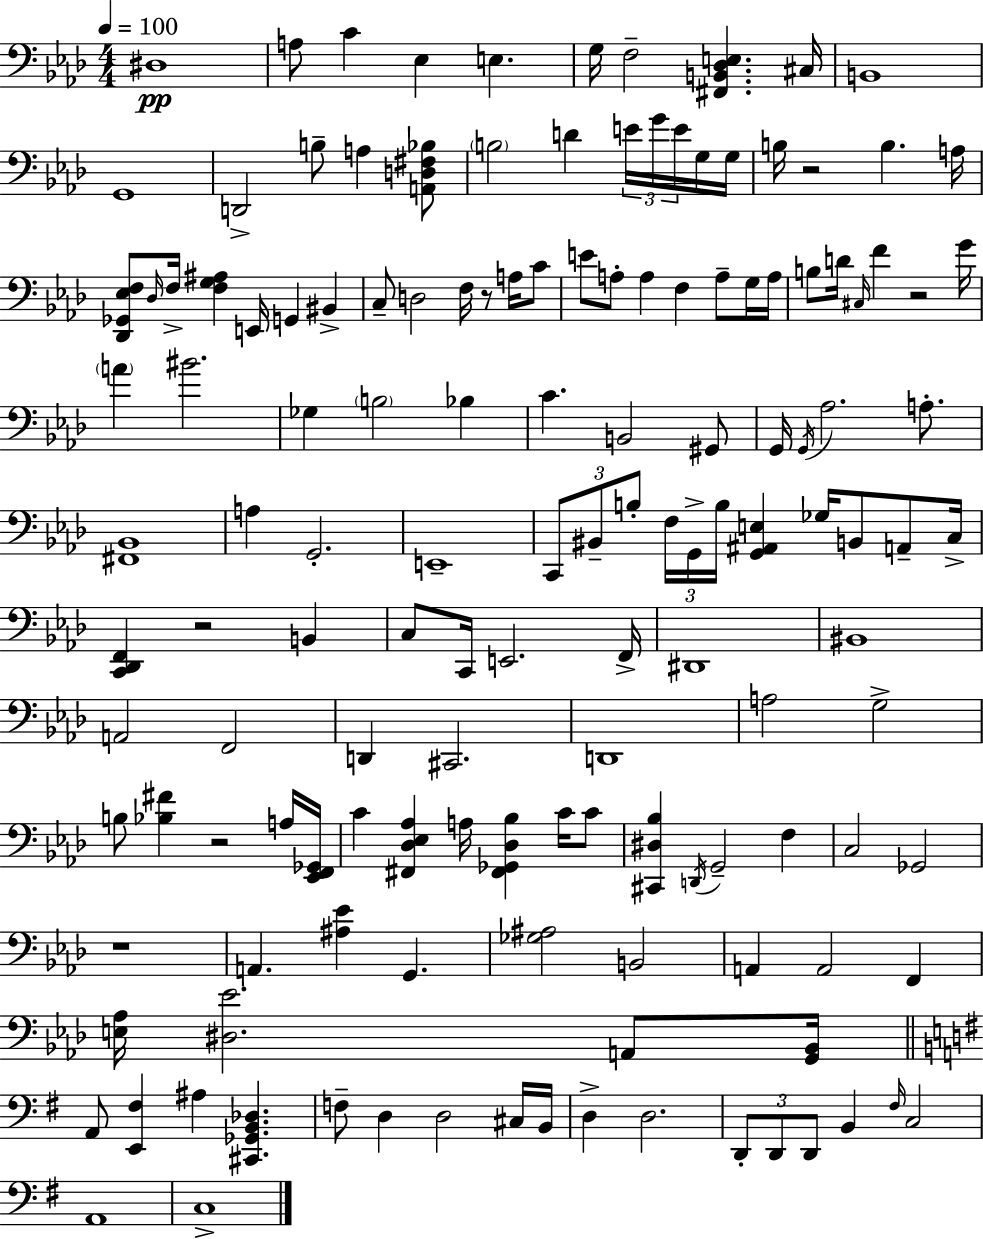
{
  \clef bass
  \numericTimeSignature
  \time 4/4
  \key aes \major
  \tempo 4 = 100
  dis1\pp | a8 c'4 ees4 e4. | g16 f2-- <fis, b, des e>4. cis16 | b,1 | \break g,1 | d,2-> b8-- a4 <a, d fis bes>8 | \parenthesize b2 d'4 \tuplet 3/2 { e'16 g'16 e'16 } g16 g16 | b16 r2 b4. a16 | \break <des, ges, ees f>8 \grace { des16 } f16-> <f g ais>4 e,16 g,4 bis,4-> | c8-- d2 f16 r8 a16 c'8 | e'8 a8-. a4 f4 a8-- g16 a16 | b8 d'16 \grace { cis16 } f'4 r2 g'16 | \break \parenthesize a'4 bis'2. | ges4 \parenthesize b2 bes4 | c'4. b,2 gis,8 | g,16 \acciaccatura { g,16 } aes2. a8.-. | \break <fis, bes,>1 | a4 g,2.-. | e,1-- | \tuplet 3/2 { c,8 bis,8-- b8-. } \tuplet 3/2 { f16 g,16-> b16 } <g, ais, e>4 ges16 b,8 a,8-- c16-> | \break <c, des, f,>4 r2 b,4 | c8 c,16 e,2. f,16-> | dis,1 | bis,1 | \break a,2 f,2 | d,4 cis,2. | d,1 | a2 g2-> | \break b8 <bes fis'>4 r2 a16 <ees, f, ges,>16 | c'4 <fis, des ees aes>4 a16 <fis, ges, des bes>4 c'16 c'8 | <cis, dis bes>4 \acciaccatura { d,16 } g,2-- f4 | c2 ges,2 | \break r1 | a,4. <ais ees'>4 g,4. | <ges ais>2 b,2 | a,4 a,2 f,4 | \break <e aes>16 <dis ees'>2. a,8 <g, bes,>16 | \bar "||" \break \key g \major a,8 <e, fis>4 ais4 <cis, ges, b, des>4. | f8-- d4 d2 cis16 b,16 | d4-> d2. | \tuplet 3/2 { d,8-. d,8 d,8 } b,4 \grace { fis16 } c2 | \break a,1 | c1-> | \bar "|."
}